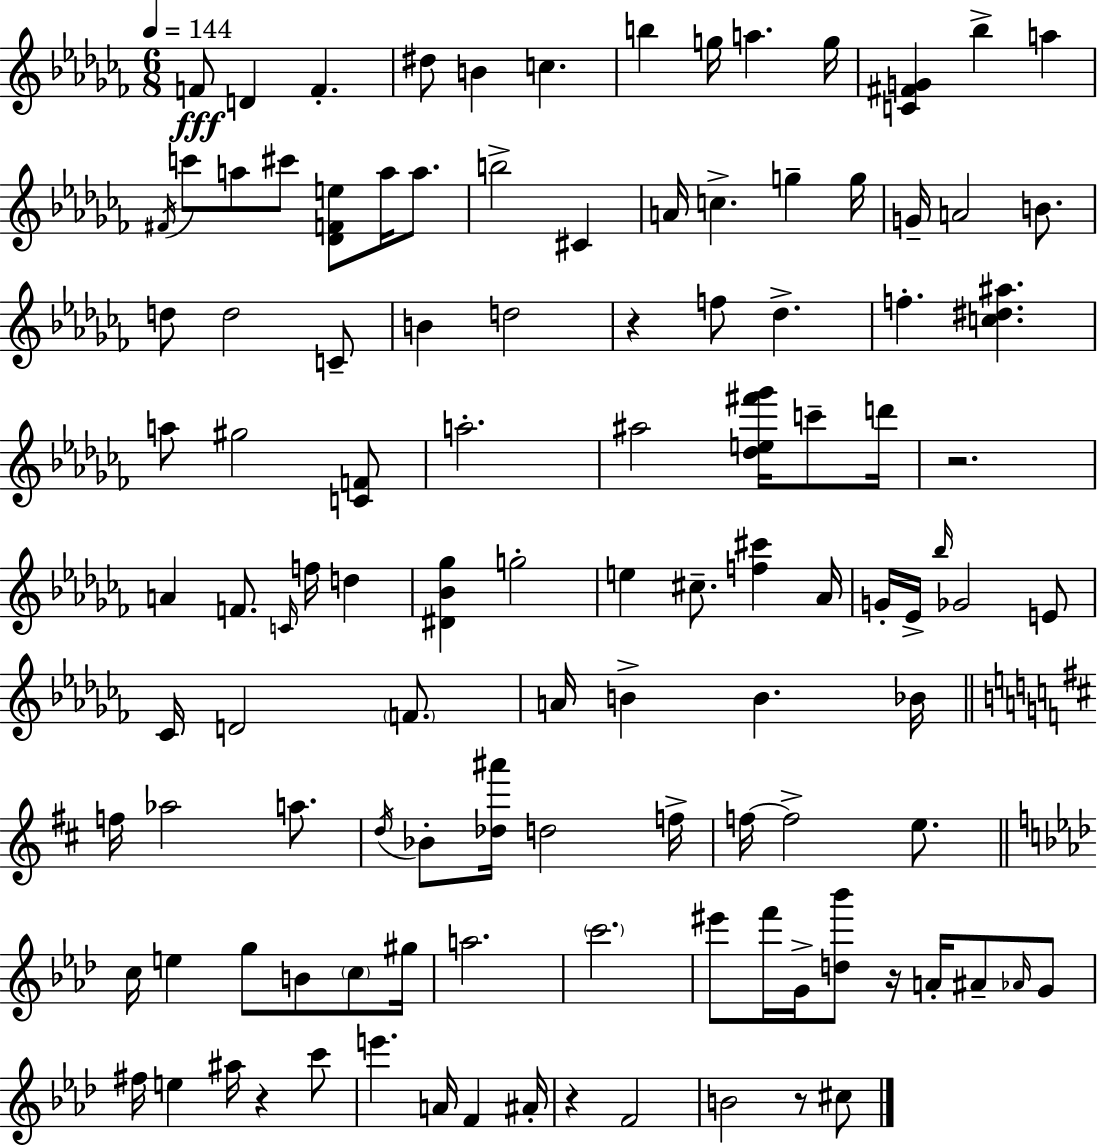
X:1
T:
M:6/8
L:1/8
Q:1/4=144
K:Abm
!fff!=F =D2 .=F3 | ^d =B2 =c3 | =b2 =g/2 =a3 =g/2 | [=C^F=G]2 !accent!b2 =a2 |
{/^F/2} =c' =a ^c' [D=F=e] =a/2 =a3/2 | !accent!=b4 ^C2 | =A/2 !accent!=c3 !tenuto!=g2 =g/2 | !tenuto!=G/2 =A4 =B3/2 |
=d =d4 !tenuto!=C | =B2 =d4 | z2 =f !accent!d3 | .=f3 [=c^d^a]3 |
=a ^g4 [=C=F] | .=a6 | ^a4 [d=e^f'g']/2 !tenuto!=c' =d'/2 | z6 |
=A2 =F3/2 {=C/2} =f/2 =d2 | [^DBg]2 .=g4 | =e2 !tenuto!^c3/2 [=f^c']2 A/2 | .=G/2 !accent!E/2 {b/2} _G4 =E |
C/2 =D4 =F3/2 | =A/2 !accent!=B2 =B3 _B/2 ||
K:D
=f/2 _a4 =a3/2 | {/d/2} ._B [_d^a']/2 =d4 !accent!=f/2 | =f/2- !accent!=f4 e3/2 ||
K:Ab
c/2 =e2 g =B c ^g/2 | =a6 | c'6 | ^e' f'/2 !accent!G/2 [=db'] z/2 .=A/2 !tenuto!^A {_A/2} G |
^f/2 =e2 ^a/2 z2 c' | =e'3 =A/2 F2 .^A/2 | z2 F4 | =B4 z ^c |]